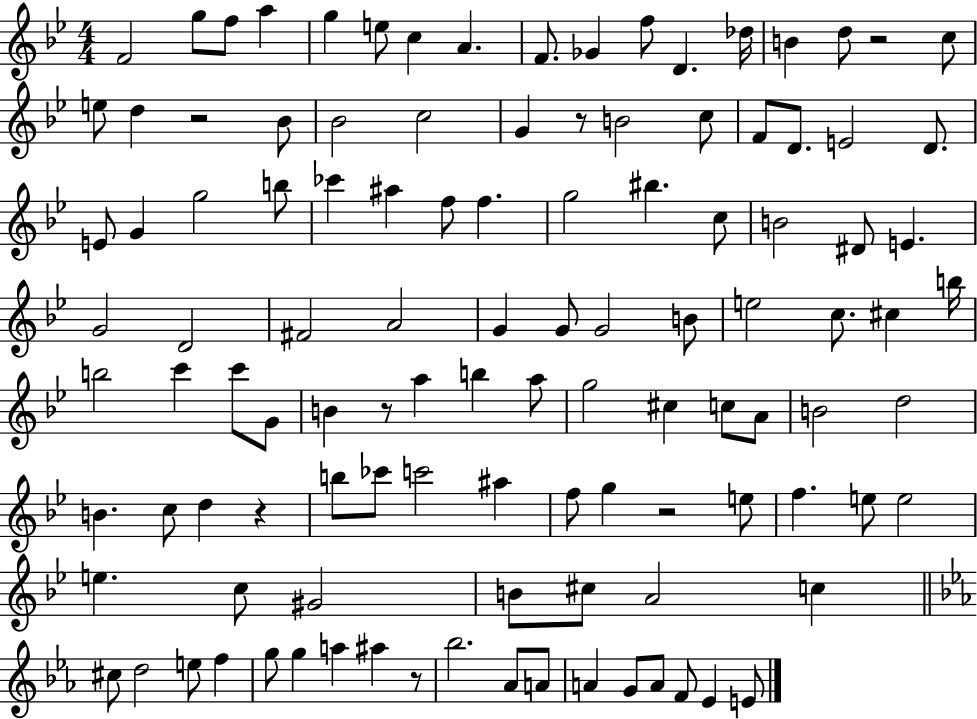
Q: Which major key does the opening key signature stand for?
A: Bb major